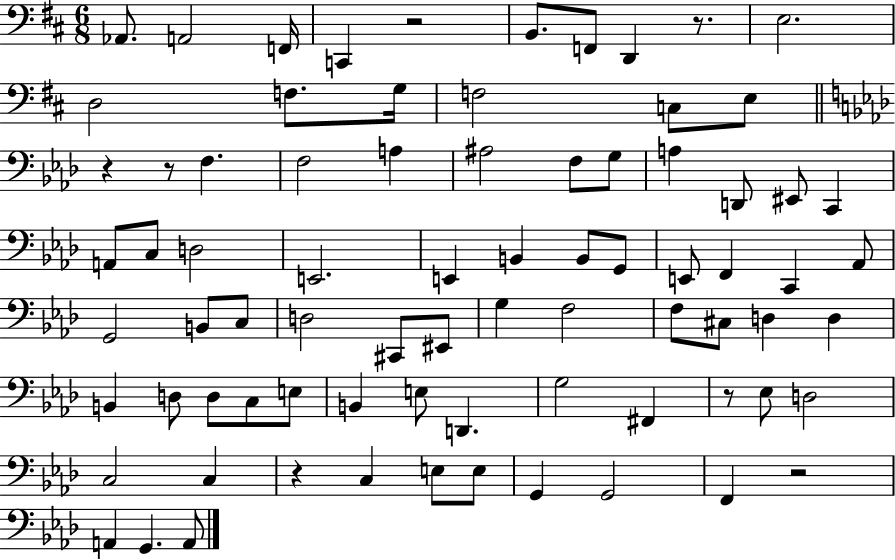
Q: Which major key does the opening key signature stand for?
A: D major